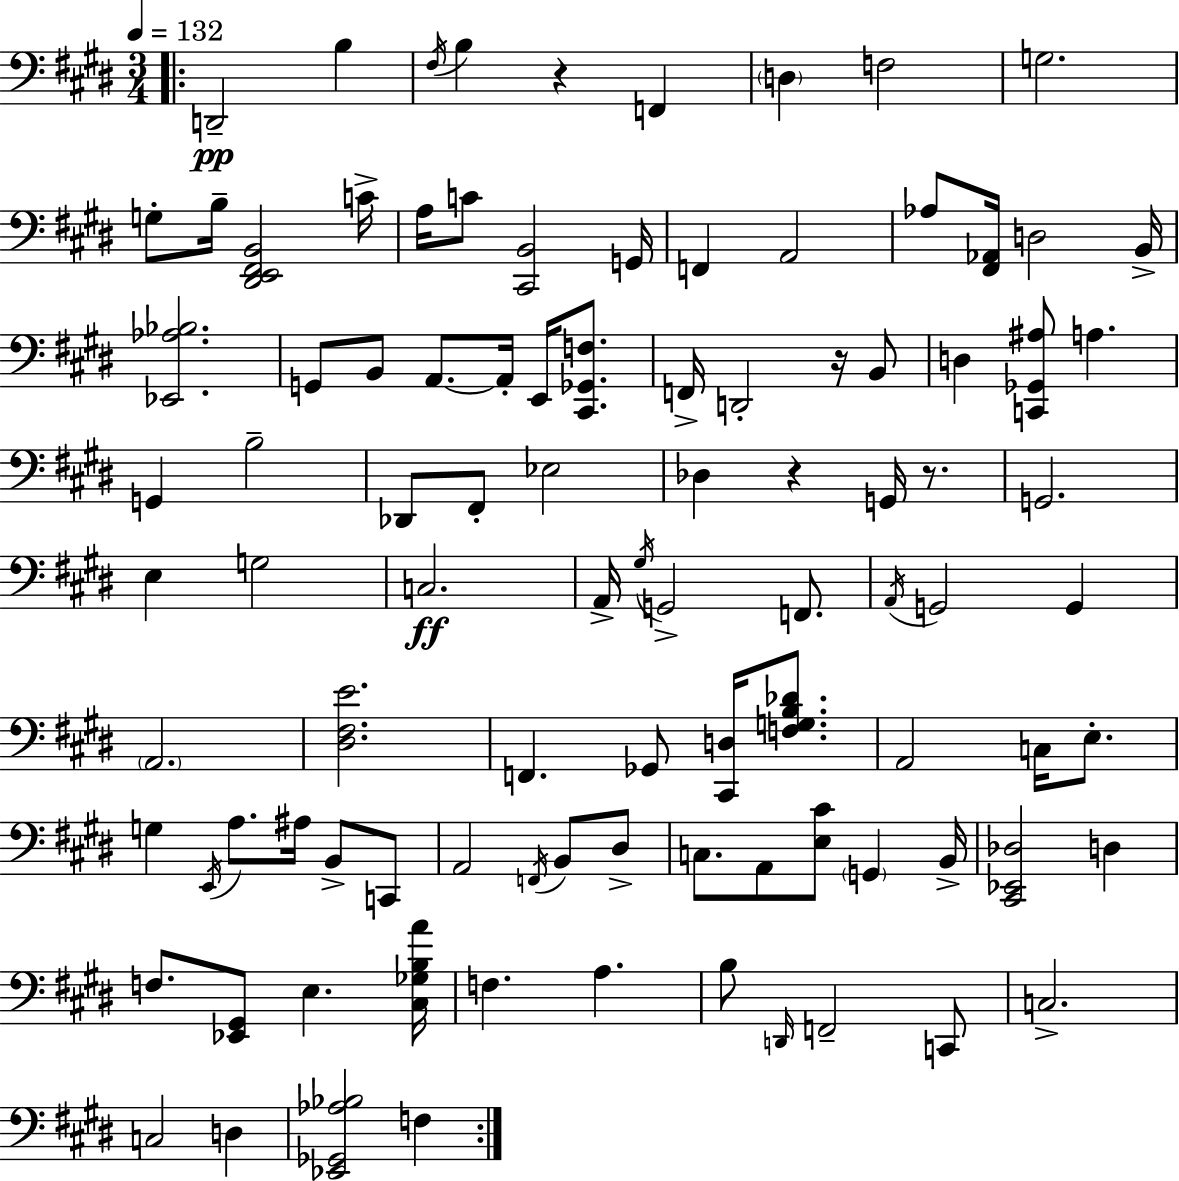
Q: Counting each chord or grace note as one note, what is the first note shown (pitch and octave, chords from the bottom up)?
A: D2